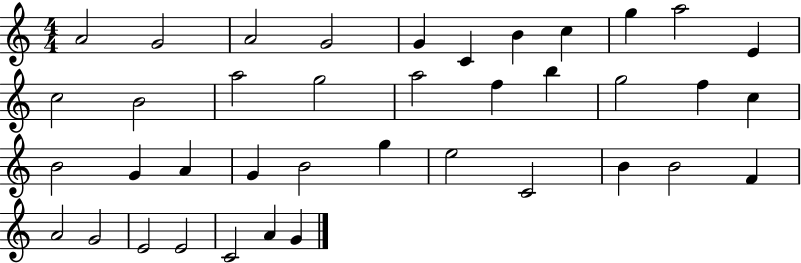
{
  \clef treble
  \numericTimeSignature
  \time 4/4
  \key c \major
  a'2 g'2 | a'2 g'2 | g'4 c'4 b'4 c''4 | g''4 a''2 e'4 | \break c''2 b'2 | a''2 g''2 | a''2 f''4 b''4 | g''2 f''4 c''4 | \break b'2 g'4 a'4 | g'4 b'2 g''4 | e''2 c'2 | b'4 b'2 f'4 | \break a'2 g'2 | e'2 e'2 | c'2 a'4 g'4 | \bar "|."
}